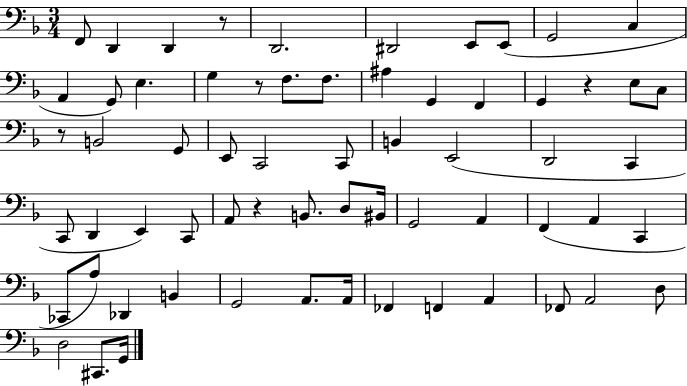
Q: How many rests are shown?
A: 5